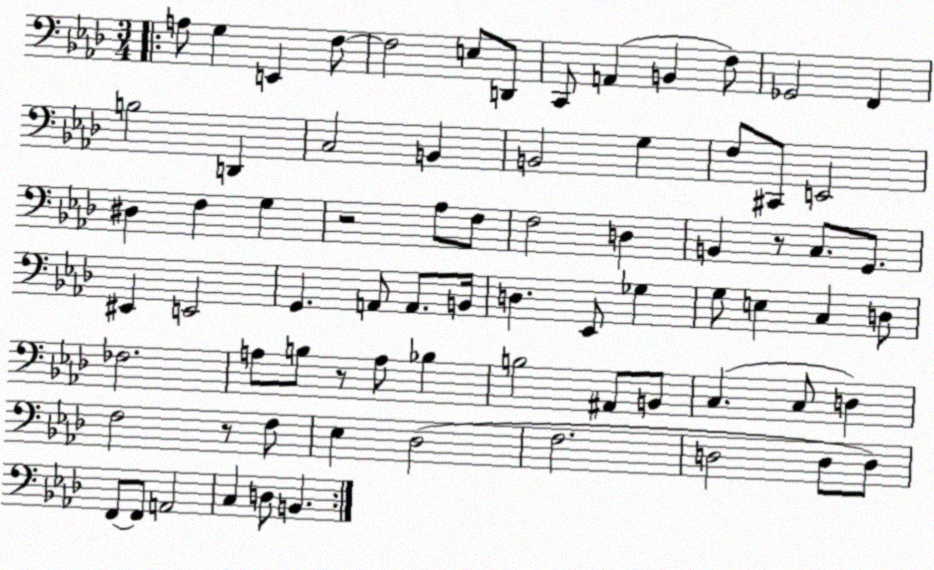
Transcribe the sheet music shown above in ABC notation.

X:1
T:
M:3/4
L:1/8
K:Ab clef=bass
|: =A, G,2 =E,,2 F,- | F,4 =E, =D,, | C,, (=A,,2 =B,,2 F,) | _G,,4 F,,2 |
=B,4 =D,,2 | C,4 =B,,2 | =B,,4 G,2 | F, ^C,, =E,,4 |
^D,2 F,2 G,2 | z4 A, F, | F,4 =D,2 | =B,,2 z C,3/2 G,,3/2 |
^E,,2 =E,,4 | G,,3 =A,, =A,,3/2 =B,,/2 | =D,3 E,, _G,2 | G, =E,2 C,2 =D, |
_F,6 | =A, =B, z =A, _B,2 | =B,4 ^A,, =B,, | (C,3 C, =D,2) |
F,4 z F, | E,2 (D,4 | F,6 | =D,4 =D, =D,) |
F,,- F,, =A,,4 | C,2 =D, =B,,3 :|